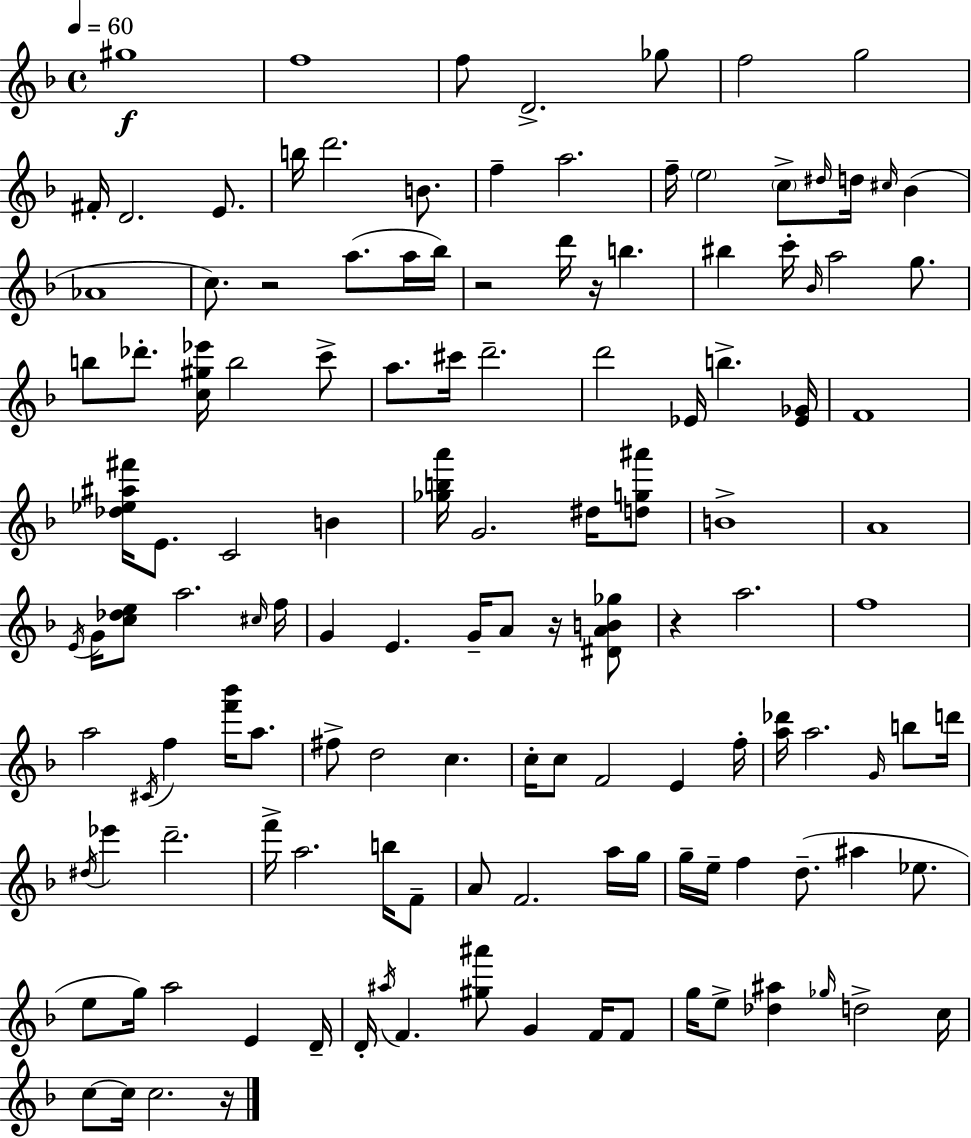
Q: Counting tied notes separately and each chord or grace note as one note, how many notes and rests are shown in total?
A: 132